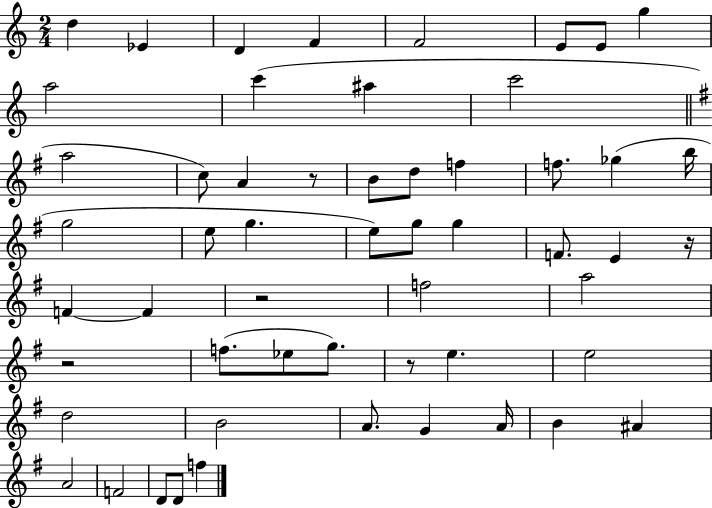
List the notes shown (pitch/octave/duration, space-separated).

D5/q Eb4/q D4/q F4/q F4/h E4/e E4/e G5/q A5/h C6/q A#5/q C6/h A5/h C5/e A4/q R/e B4/e D5/e F5/q F5/e. Gb5/q B5/s G5/h E5/e G5/q. E5/e G5/e G5/q F4/e. E4/q R/s F4/q F4/q R/h F5/h A5/h R/h F5/e. Eb5/e G5/e. R/e E5/q. E5/h D5/h B4/h A4/e. G4/q A4/s B4/q A#4/q A4/h F4/h D4/e D4/e F5/q